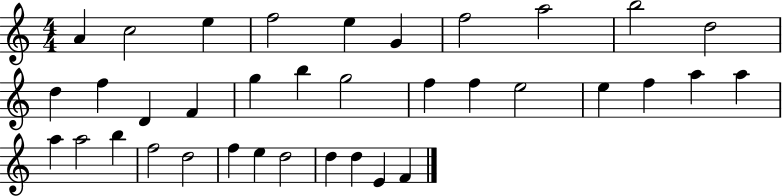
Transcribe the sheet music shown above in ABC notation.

X:1
T:
M:4/4
L:1/8
K:C
A2 c4 e2 | f4 e2 G2 | f4 a4 | b4 d4 |
d2 f2 D2 F2 | g2 b2 g4 | f2 f2 e4 | e2 f2 a2 a2 |
a2 a4 b2 | f4 d4 | f2 e2 d4 | d2 d2 E2 F2 |]